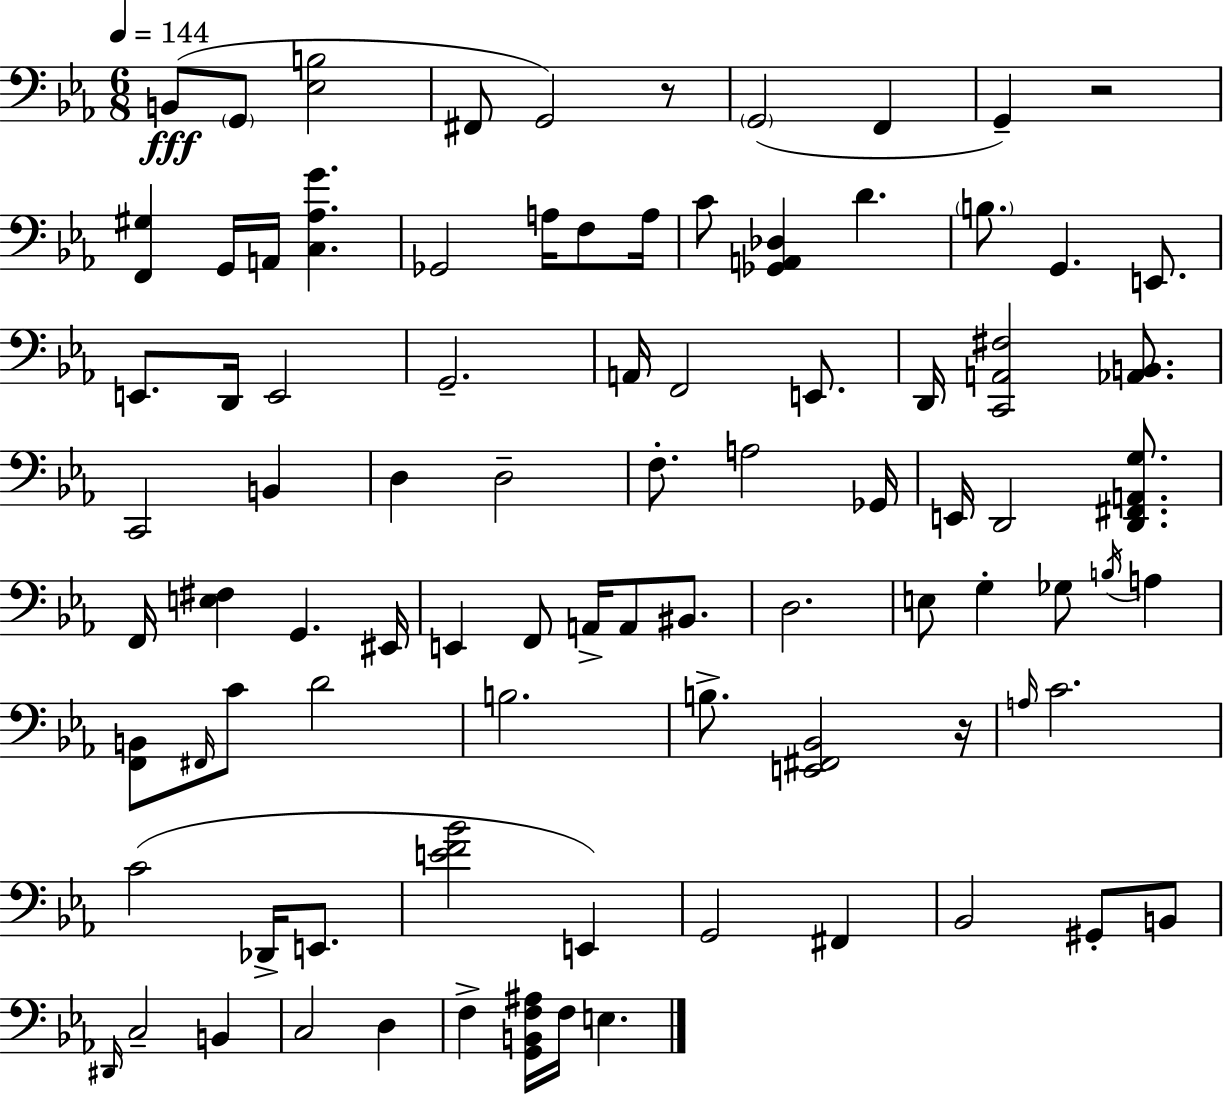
X:1
T:
M:6/8
L:1/8
Q:1/4=144
K:Cm clef=bass
(!fff!=B,, G,, [E,=B,]4 | ^F,, G,,4) z | (G,,4 F,,2 | !tenuto!G,,2) z4 |
[F,,^G,]2 =G,,/2 =A,,/2 [C,_A,=G]3 | _G,,4 =A,/2 F, =A,/2 | C [_G,,=A,,_D,]2 =D3 | =B,3/2 G,,3 =E,,3/2 |
=E,,3/2 D,,/2 =E,,4 | !tenuto!G,,6 | =A,,/2 F,,4 =E,,3/2 | D,,/2 [C,,=A,,^F,]4 [_A,,=B,,]3/2 |
C,,4 =B,,2 | D,2 !tenuto!D,4 | .F,3/2 =A,4 _G,,/2 | =E,,/2 D,,4 [D,,^F,,=A,,G,]3/2 |
F,,/2 [=E,^F,]2 G,,3 ^E,,/2 | =E,,2 F,, !accent!=A,,/2 =A,, ^B,,3/2 | D,6 | =E, .G,2 _G, {/=B,/2} =A,2 |
[F,,=B,,] {^F,,/2} C D4 | =B,6 | !accent!=B,3/2 [=E,,^F,,_B,,]4 z/2 | {=A,/2} C6 |
(C4 !accent!_D,,/2 =E,,3/2 | [=EFB]4 =E,,2) | G,,4 ^F,,2 | B,,4 .^G,, =B,, |
{^D,,/2} !tenuto!C,4 =B,,2 | C,4 D,2 | !accent!F,2 [G,,=B,,F,^A,]/2 F,/2 =E,3 |]